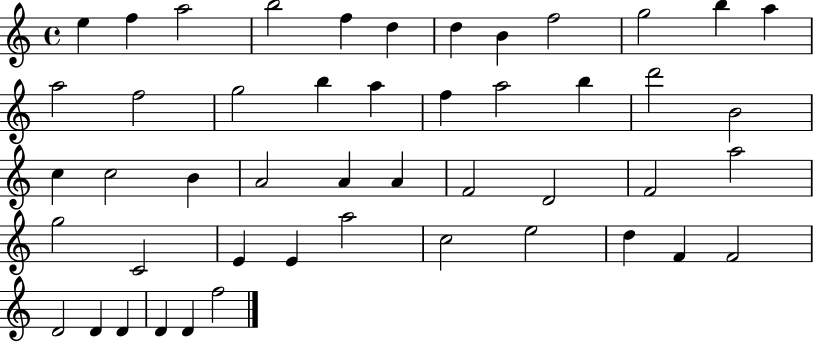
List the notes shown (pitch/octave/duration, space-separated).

E5/q F5/q A5/h B5/h F5/q D5/q D5/q B4/q F5/h G5/h B5/q A5/q A5/h F5/h G5/h B5/q A5/q F5/q A5/h B5/q D6/h B4/h C5/q C5/h B4/q A4/h A4/q A4/q F4/h D4/h F4/h A5/h G5/h C4/h E4/q E4/q A5/h C5/h E5/h D5/q F4/q F4/h D4/h D4/q D4/q D4/q D4/q F5/h